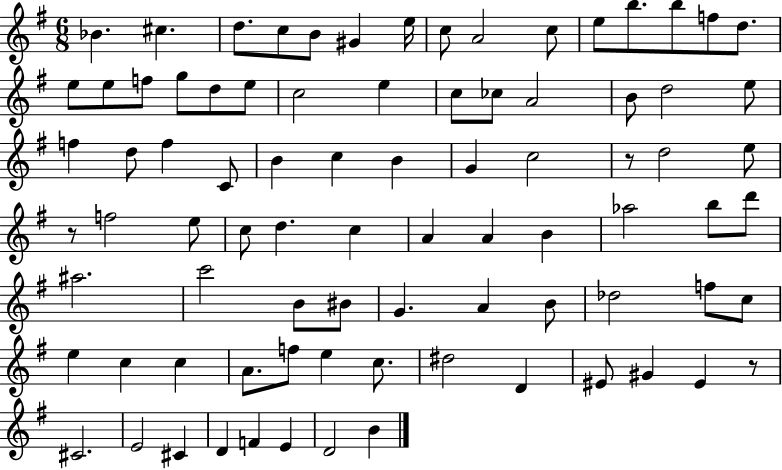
X:1
T:
M:6/8
L:1/8
K:G
_B3 ^c3 | d3/2 c B ^G2 e/2 | c A4 c | e b3/2 b =f d3/2 |
e e =f g d e | c4 e2 | c _c A4 | B d4 e |
=f2 d =f2 C | B2 c2 B2 | G2 c4 | z d4 e |
z =f4 e | c d3 c2 | A2 A2 B2 | _a4 b d' |
^a6 | c'4 B ^B | G3 A2 B | _d4 =f c |
e2 c2 c2 | A3/2 =f e2 c3/2 | ^d4 =D2 | ^E ^G2 ^E2 z |
^C6 | E4 ^C2 | D2 =F2 E2 | D4 B2 |]